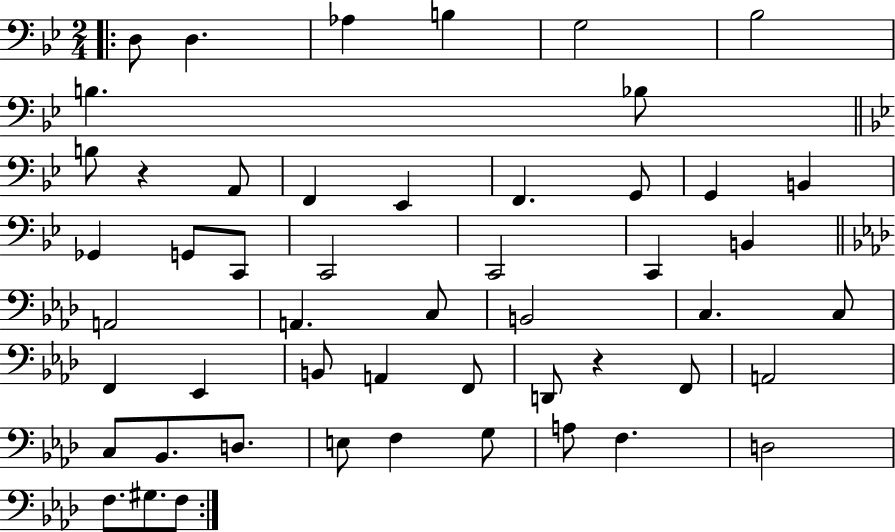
X:1
T:
M:2/4
L:1/8
K:Bb clef=bass
|: D, D,3 | _A,2 =B,2 | G,4 | B,4 |
=B,3 _B, ||
K:Bb clef=bass
=B, z2 A,, | F,,2 E,,2 | F,,3 G,, | G,,2 =B,,2 |
_G,,2 =G,, C,, | C,,4 | C,,4 | C,,2 =B,,2 ||
K:Fm clef=bass
=A,,4 | =A,,3 C, | =B,,4 | C,3 C, |
F,,2 E,,2 | =B,, =A,,2 F,, | =D,, z2 F,, | =A,,4 |
C, B,,3/2 =D,3/2 | =E, F,2 G, | =A, F,3 | =D,4 |
F,3/2 ^G,3/2 F, :|